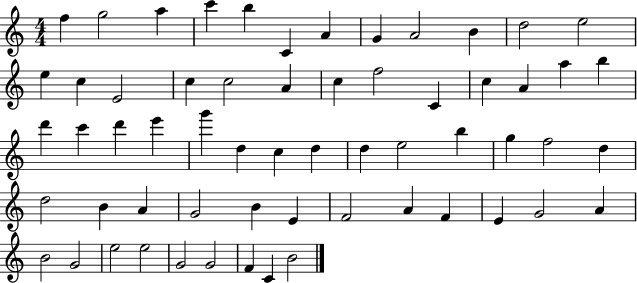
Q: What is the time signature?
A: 4/4